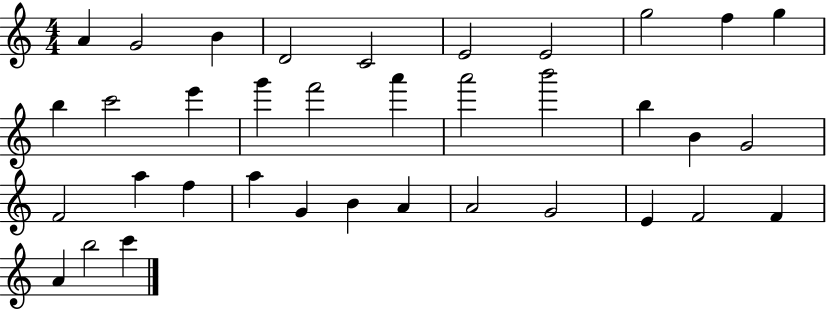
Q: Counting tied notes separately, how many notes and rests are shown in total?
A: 36